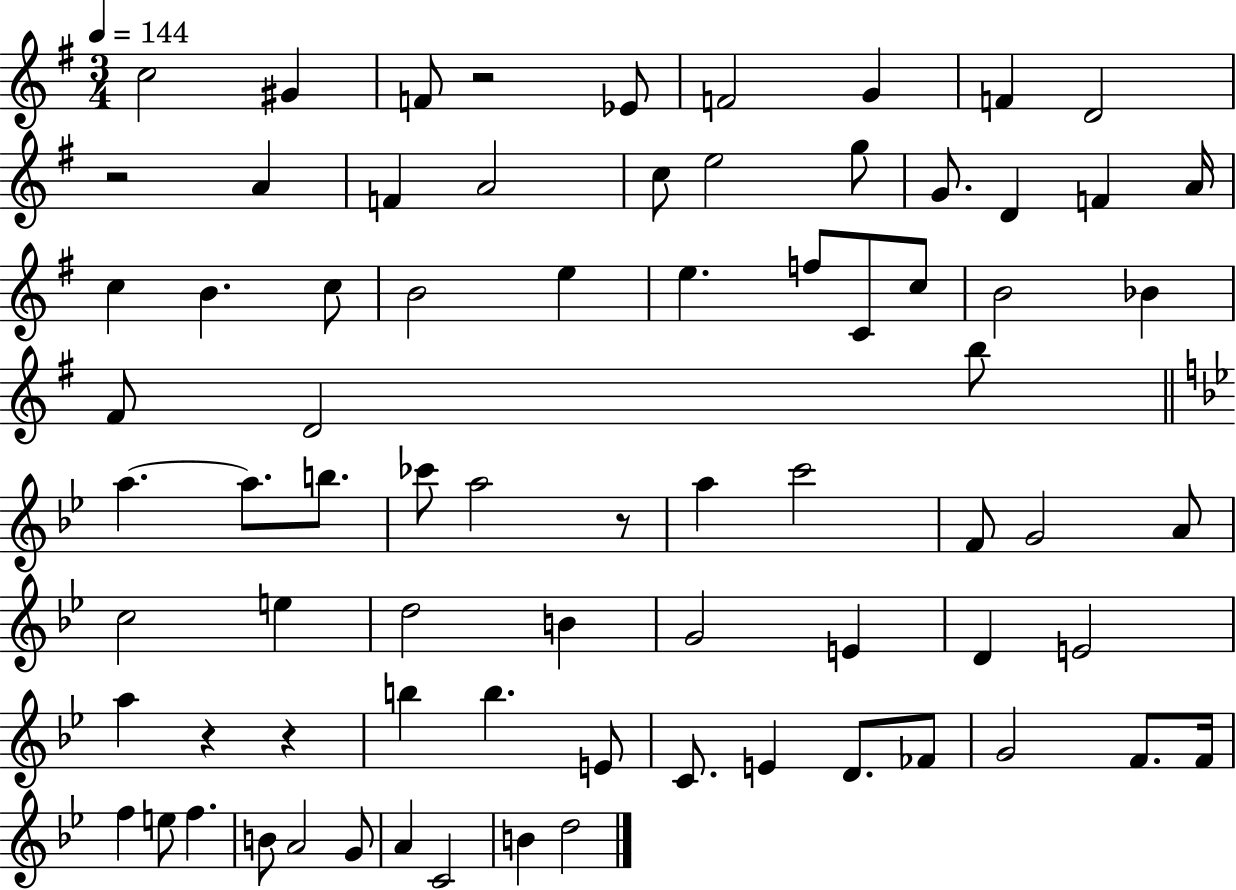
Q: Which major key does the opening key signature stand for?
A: G major